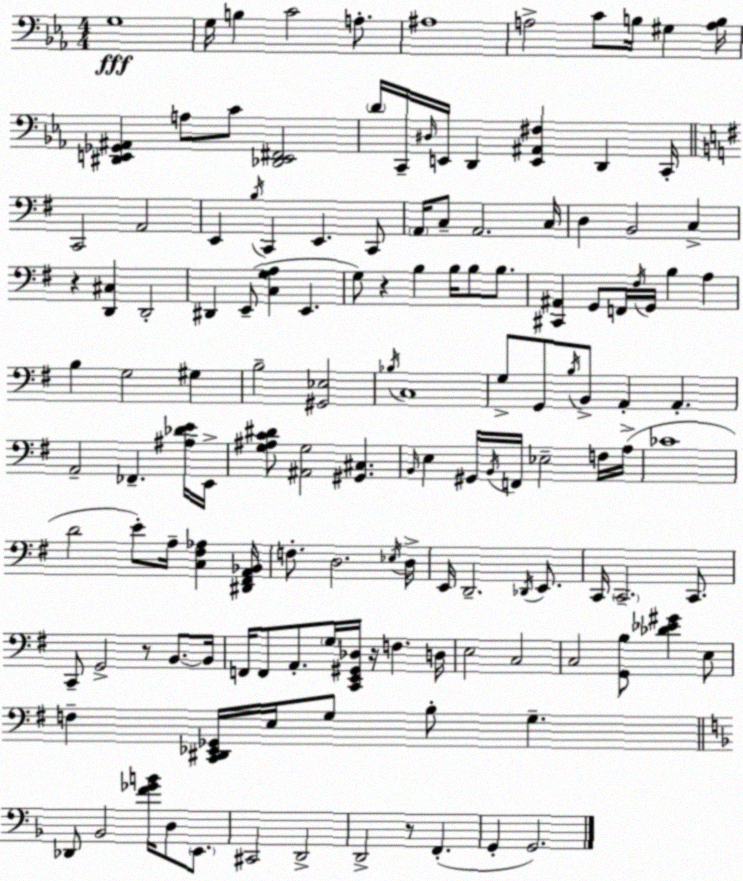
X:1
T:
M:4/4
L:1/8
K:Cm clef=bass
!fff!G,8 | G,/2 =B,2 C4 .=A,3/2 | ^A,8 | !accent!=A,4 C =B,/2 ^G,2 [=A,=B,]/2 |
[^D,,=E,,_G,,^A,,]2 =A, C [_D,,=E,,^F,,]4 | D/2 !tenuto!C,,/2 {^D,/2} =E,,/2 =D,,2 [=E,,^A,,^F,]2 =D,,2 .C,,/2 ||
K:G clef=bass
C,,4 A,,4 | E,,2 {/B,/2} C,,2 E,,3 C,, | A,,/2 !tenuto!C, A,,6 C,/2 | D,2 B,,4 !accent!C,2 |
z2 [D,,^C,]2 .D,,4 | ^D,,2 (!tenuto!E,, [C,G,A,]2 E,,3 | G,) z2 B,2 B,/2 B, B,3/2 | [^C,,^A,,]2 G,, =F,,/2 {/^F,/2} G,,/2 B,2 =A,2 |
B,2 G,4 ^G,2 | !tenuto!B,4 [^G,,_E,]4 | {/_B,/2} C,8 | !accent!G, G,, {/B,/2} !accent!B,, .A,,2 .A,,3 |
!tenuto!A,,4 !tenuto!_F,,3 [^A,_DE]/2 !accent!E,,/2 | [G,^A,C^D] [^A,,G,]4 [^G,,^C,]3 | {B,,/2} E,2 ^G,,/2 {/B,,/2} =F,,/2 !tenuto!_E,4 =F,/2 (!accent!A,/2 | _C8 |
D4 .E) !tenuto!A,/2 [C,F,_A,]2 [^D,,F,,=A,,_B,,]/2 | .=F,3/2 D,6 {/_E,/2} !accent!D,/2 | E,,/2 !tenuto!D,,6 {/_D,,/2} E,,3/2 | C,,/2 !tenuto!C,,6 C,,3/2 |
!tenuto!C,, !accent!G,,4 z B,,3/2- B,,/2 | =F,,/2 =F,, .A,,3/2 G,/2 [C,,E,,^G,,_D,]/2 z/2 =F,3 =D,/2 | E,4 C,4 | C,4 [G,,B,] [_D_E^G]2 =E, |
!tenuto!=F,2 [C,,^D,,_E,,_G,,]/2 =E,/2 =G, .B, !tenuto!=G,3 ||
K:Dm clef=bass
_D,, B,,4 [F_G=B]/2 =D, E,,3/2 | ^C,,4 !accent!D,,4 | !accent!D,,4 z (.F,,3 | .G,,2 G,,6) |]